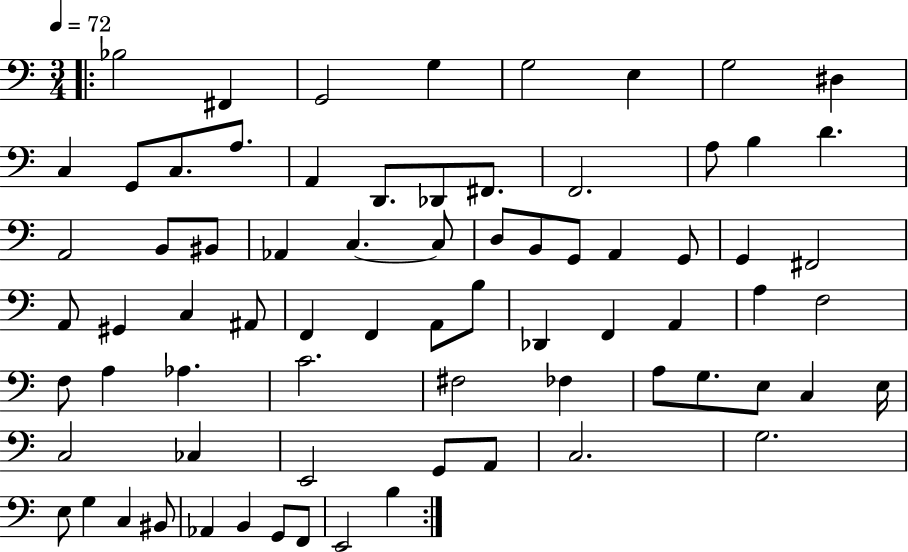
X:1
T:
M:3/4
L:1/8
Q:1/4=72
K:C clef=bass
|: _B,4 ^F,,2 | G,,4 G,2 | G,4 E,2 | G,4 ^D,2 |
C,2 G,, C,3/2 A,3/2 | A,,2 D,,3/2 _D,, ^F,,3/2 | F,,6 | A, B,2 D3 |
A,,4 B,, ^B,, | _A,,2 C,3- C, | D, B,, G,, A,,2 G,, | G,,2 ^F,,4 |
A,, ^G,,2 C,2 ^A,, | F,,2 F,,2 A,, B, | _D,,2 F,,2 A,,2 | A,2 F,4 |
F, A,2 _A,3 | C6 | ^F,4 _F,2 | A, G,3/2 E, C,2 E,/2 |
C,4 _C,2 | E,,4 G,, A,, | C,6 | G,6 |
E, G,2 C,2 ^B,, | _A,,2 B,,2 G,, F,, | E,,4 B,2 :|